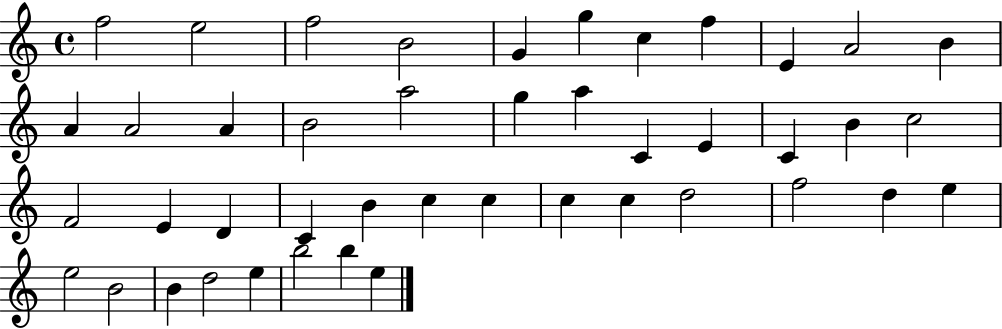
X:1
T:
M:C
L:1/8
K:C
f4 e4 | f4 B4 | G2 g2 c2 f2 | E2 A4 B2 |
A2 A4 A2 | B4 a4 | g2 a2 C2 E2 | C2 B2 c4 |
F4 E2 D2 | C2 B2 c2 c2 | c2 c2 d4 | f4 d2 e2 |
e4 B4 | B2 d4 e2 | b4 b2 e2 |]